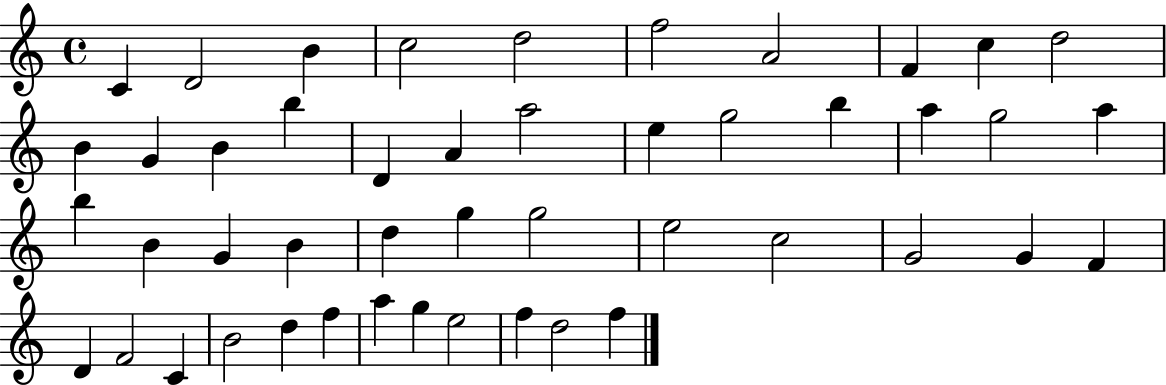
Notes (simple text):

C4/q D4/h B4/q C5/h D5/h F5/h A4/h F4/q C5/q D5/h B4/q G4/q B4/q B5/q D4/q A4/q A5/h E5/q G5/h B5/q A5/q G5/h A5/q B5/q B4/q G4/q B4/q D5/q G5/q G5/h E5/h C5/h G4/h G4/q F4/q D4/q F4/h C4/q B4/h D5/q F5/q A5/q G5/q E5/h F5/q D5/h F5/q